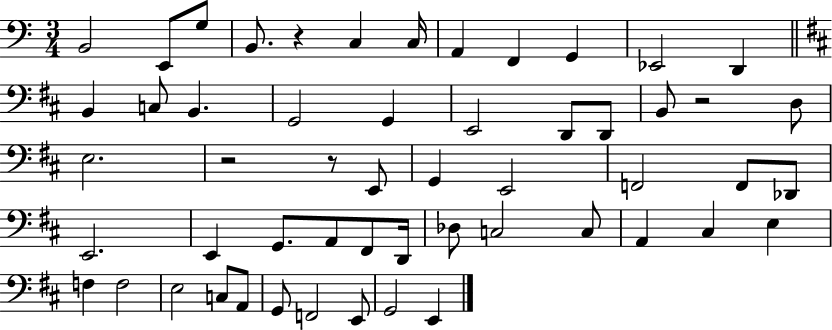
X:1
T:
M:3/4
L:1/8
K:C clef=bass
B,,4 E,, G, | B,,3/2 z2 C,2 C,/2 | A,,2 F,,2 G,,2 | _E,,4 D,,2 ||
K:D clef=bass
B,,2 =C, B,,3 | G,,4 G,,2 | E,,4 D,, D,, | B,, z4 D, |
E,6 | z4 z E,, | G,,2 E,,4 | =F,,4 =F,, _D,, |
E,,6 | E,,2 G,,3/2 A,, F,, D,,/2 | _D, =C,4 =C, | A,,2 C,2 E,2 |
=F,2 =F,4 | E,4 =C, A,, | G,, =F,,4 E,, | G,,4 E,,2 |]